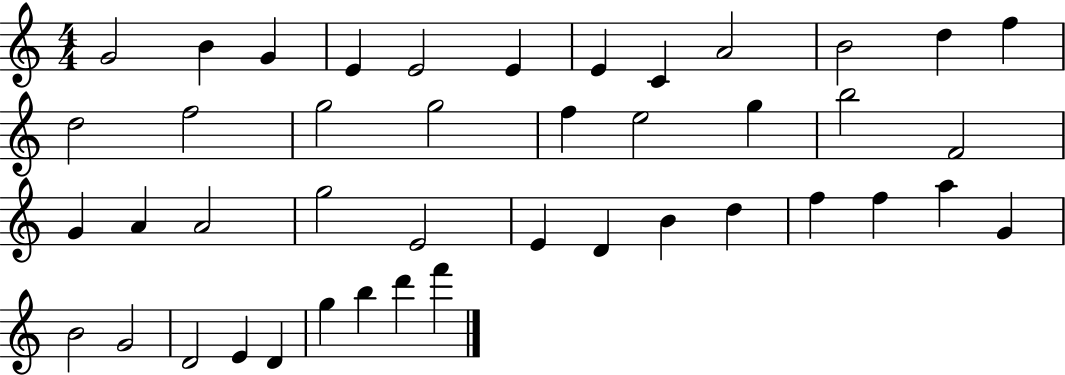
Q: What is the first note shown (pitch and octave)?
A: G4